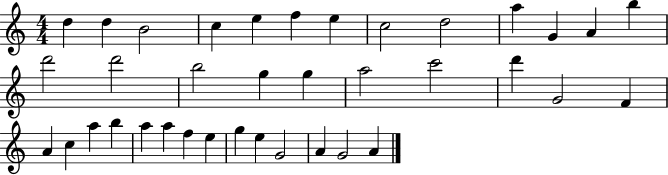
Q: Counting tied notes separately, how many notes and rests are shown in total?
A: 37